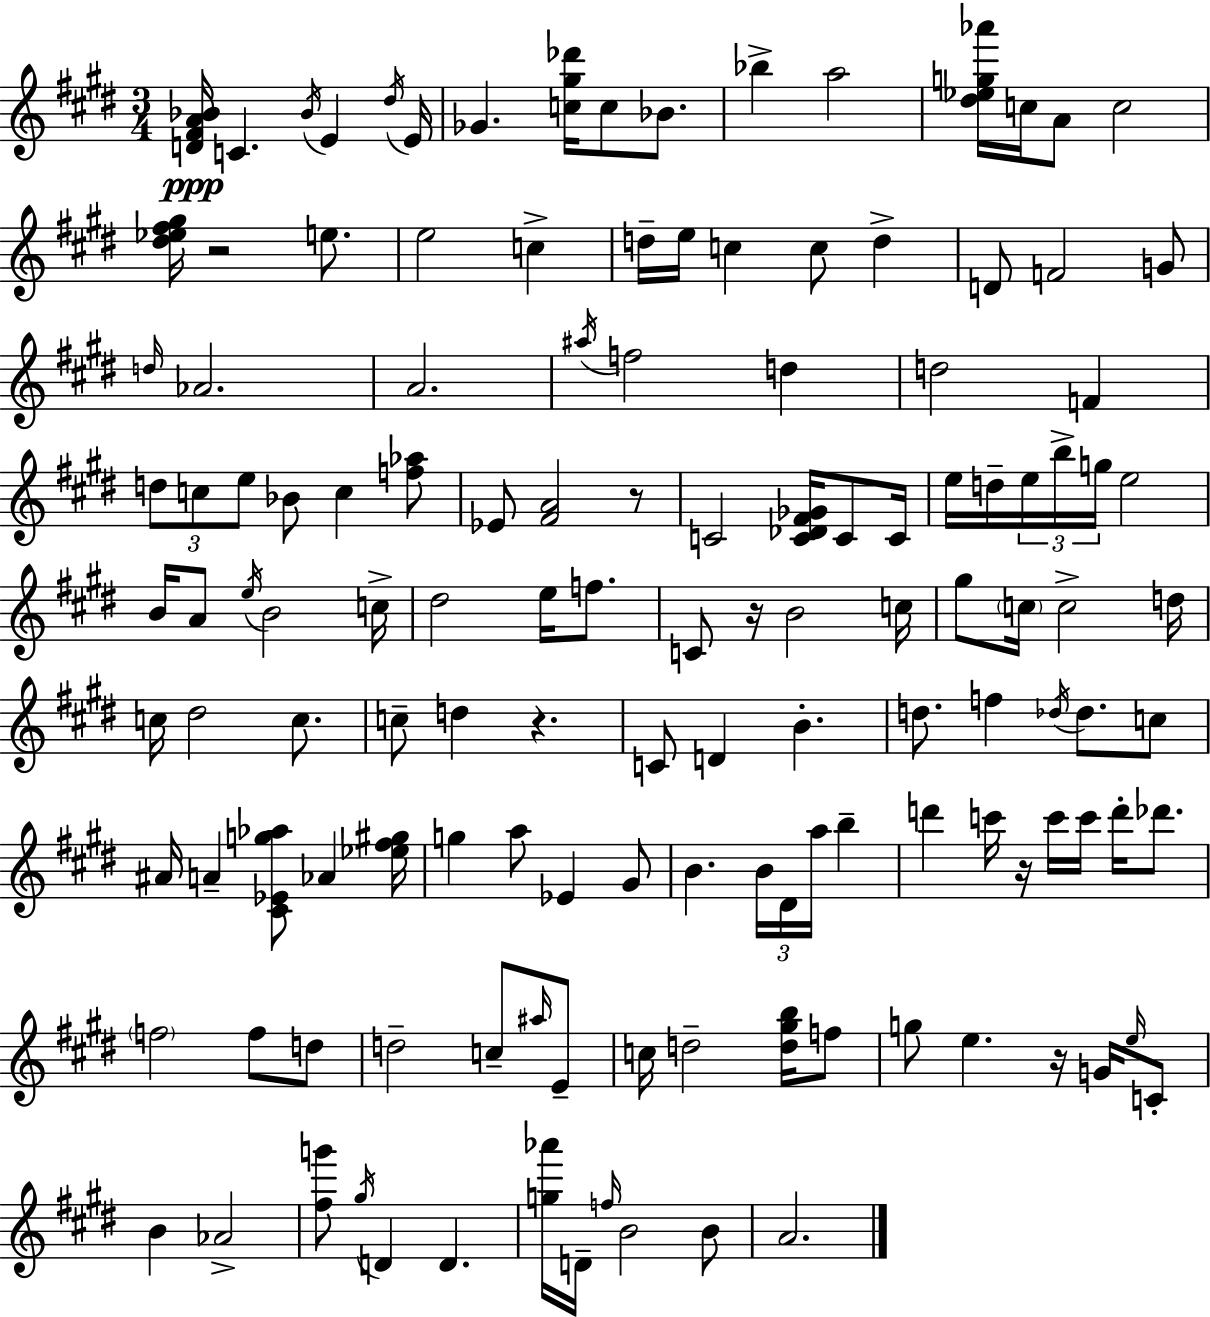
{
  \clef treble
  \numericTimeSignature
  \time 3/4
  \key e \major
  <d' fis' a' bes'>16\ppp c'4. \acciaccatura { bes'16 } e'4 \acciaccatura { dis''16 } e'16 | ges'4. <c'' gis'' des'''>16 c''8 bes'8. | bes''4-> a''2 | <dis'' ees'' g'' aes'''>16 c''16 a'8 c''2 | \break <dis'' ees'' fis'' gis''>16 r2 e''8. | e''2 c''4-> | d''16-- e''16 c''4 c''8 d''4-> | d'8 f'2 g'8 | \break \grace { d''16 } aes'2. | a'2. | \acciaccatura { ais''16 } f''2 d''4 | d''2 f'4 | \break \tuplet 3/2 { d''8 c''8 e''8 } bes'8 c''4 <f'' aes''>8 | ees'8 <fis' a'>2 r8 | c'2 <c' des' fis' ges'>16 c'8 c'16 | e''16 d''16-- \tuplet 3/2 { e''16 b''16-> g''16 } e''2 | \break b'16 a'8 \acciaccatura { e''16 } b'2 c''16-> | dis''2 e''16 f''8. | c'8 r16 b'2 c''16 | gis''8 \parenthesize c''16 c''2-> d''16 | \break c''16 dis''2 c''8. | c''8-- d''4 r4. | c'8 d'4 b'4.-. | d''8. f''4 \acciaccatura { des''16 } des''8. c''8 | \break ais'16 a'4-- <cis' ees' g'' aes''>8 aes'4 <ees'' fis'' gis''>16 | g''4 a''8 ees'4 gis'8 | b'4. \tuplet 3/2 { b'16 dis'16 a''16 } b''4-- | d'''4 c'''16 r16 c'''16 c'''16 d'''16-. des'''8. | \break \parenthesize f''2 f''8 d''8 | d''2-- c''8-- \grace { ais''16 } e'8-- | c''16 d''2-- <d'' gis'' b''>16 f''8 | g''8 e''4. r16 g'16 \grace { e''16 } c'8-. | \break b'4 aes'2-> | <fis'' g'''>8 \acciaccatura { gis''16 } d'4 d'4. | <g'' aes'''>16 d'16-- \grace { f''16 } b'2 b'8 | a'2. | \break \bar "|."
}